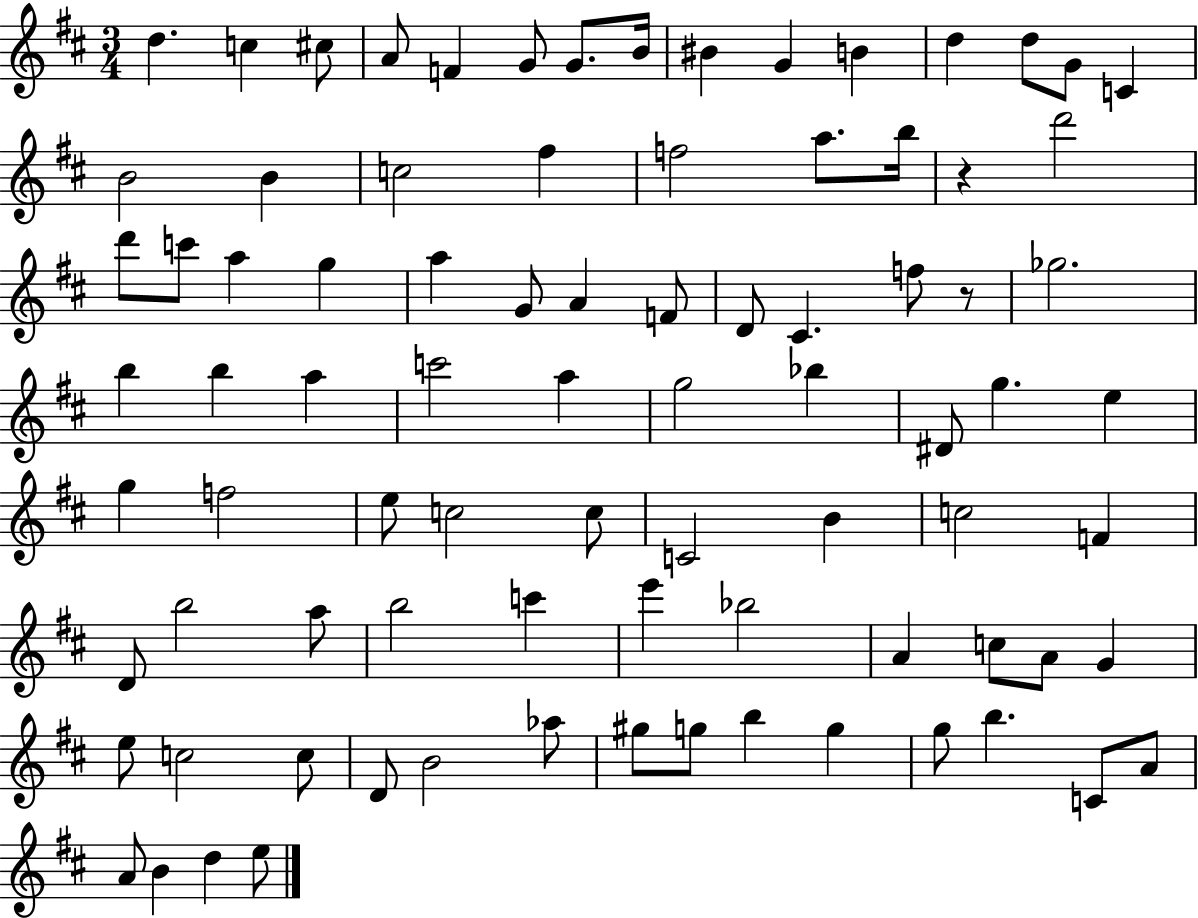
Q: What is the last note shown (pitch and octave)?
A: E5